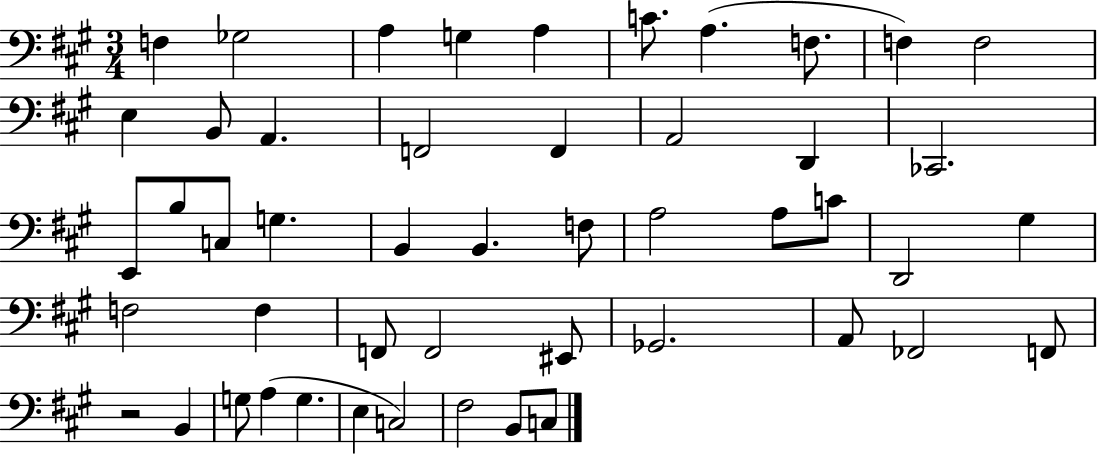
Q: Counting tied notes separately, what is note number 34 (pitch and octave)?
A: F2